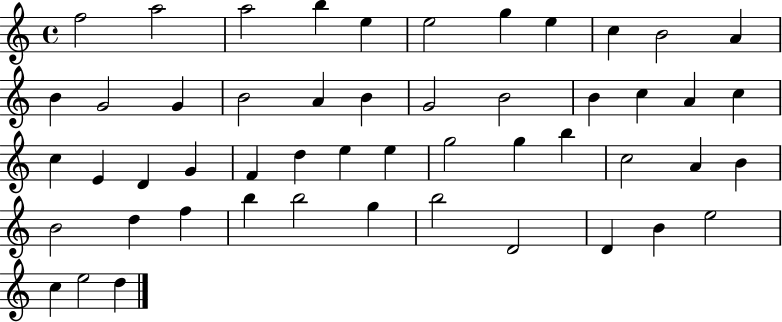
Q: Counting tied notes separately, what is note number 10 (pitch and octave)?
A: B4